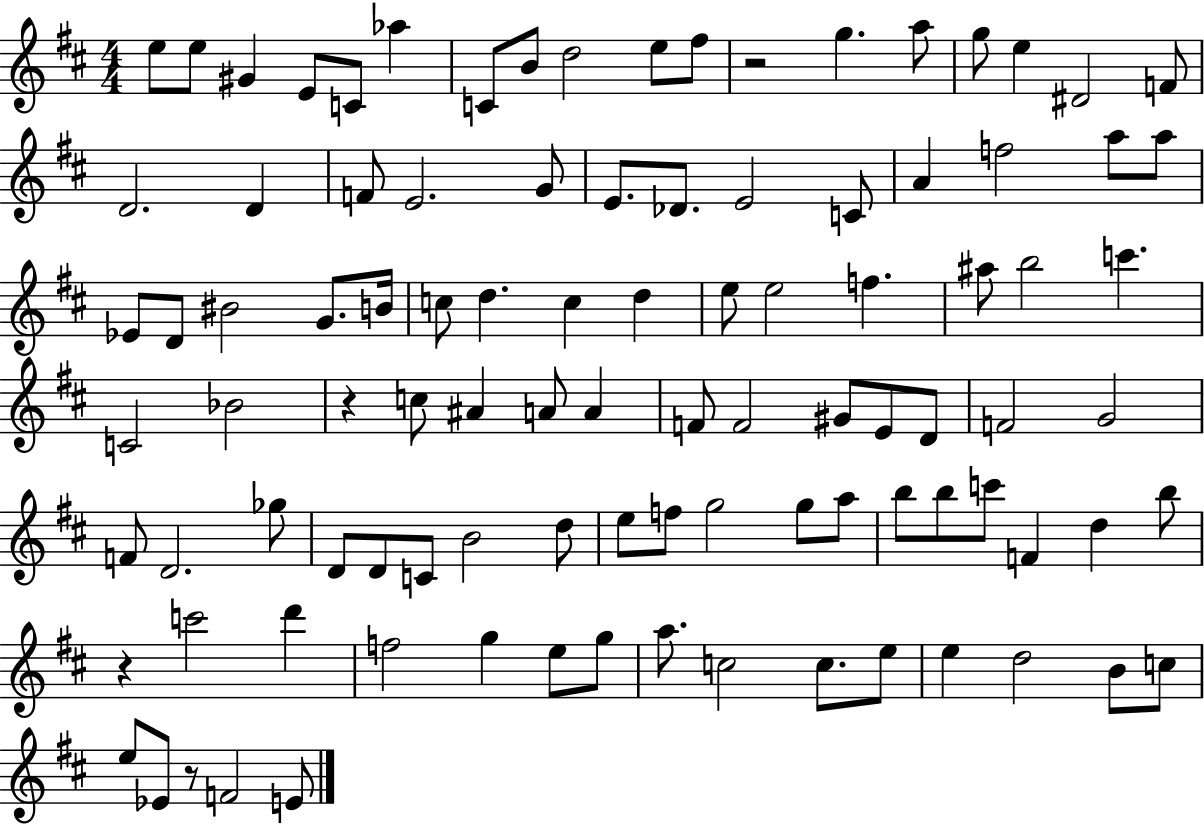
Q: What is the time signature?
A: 4/4